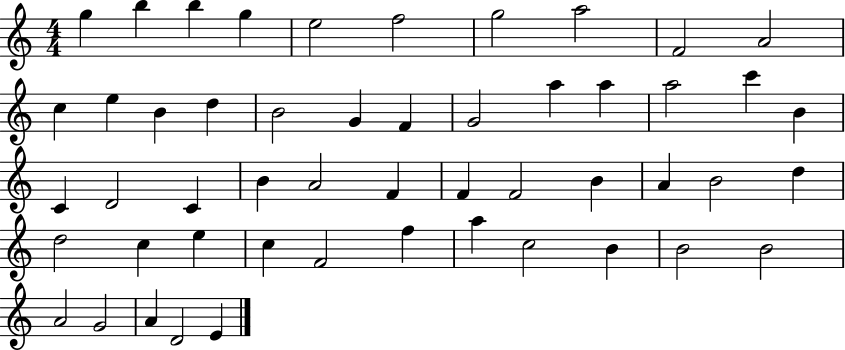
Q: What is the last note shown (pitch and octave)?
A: E4